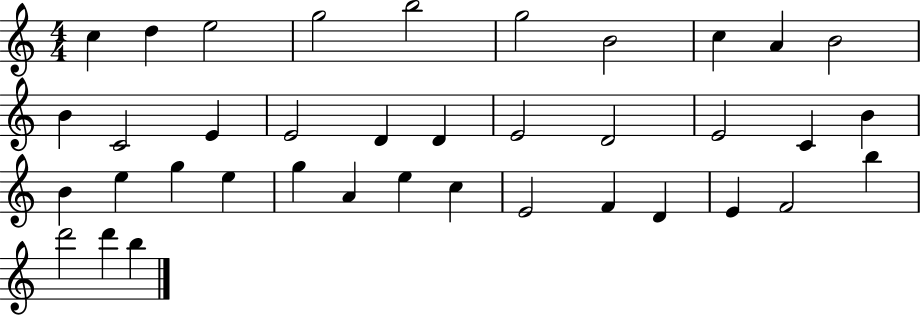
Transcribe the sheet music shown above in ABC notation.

X:1
T:
M:4/4
L:1/8
K:C
c2 d2 e4 | g4 b4 | g4 B4 | c2 A2 B4 |
B2 C4 E2 | E4 D2 D2 | E4 D4 | E4 C2 B2 |
B2 e2 g2 e2 | g2 A2 e2 c2 | E4 F2 D2 | E2 F4 b2 |
d'4 d'2 b2 |]